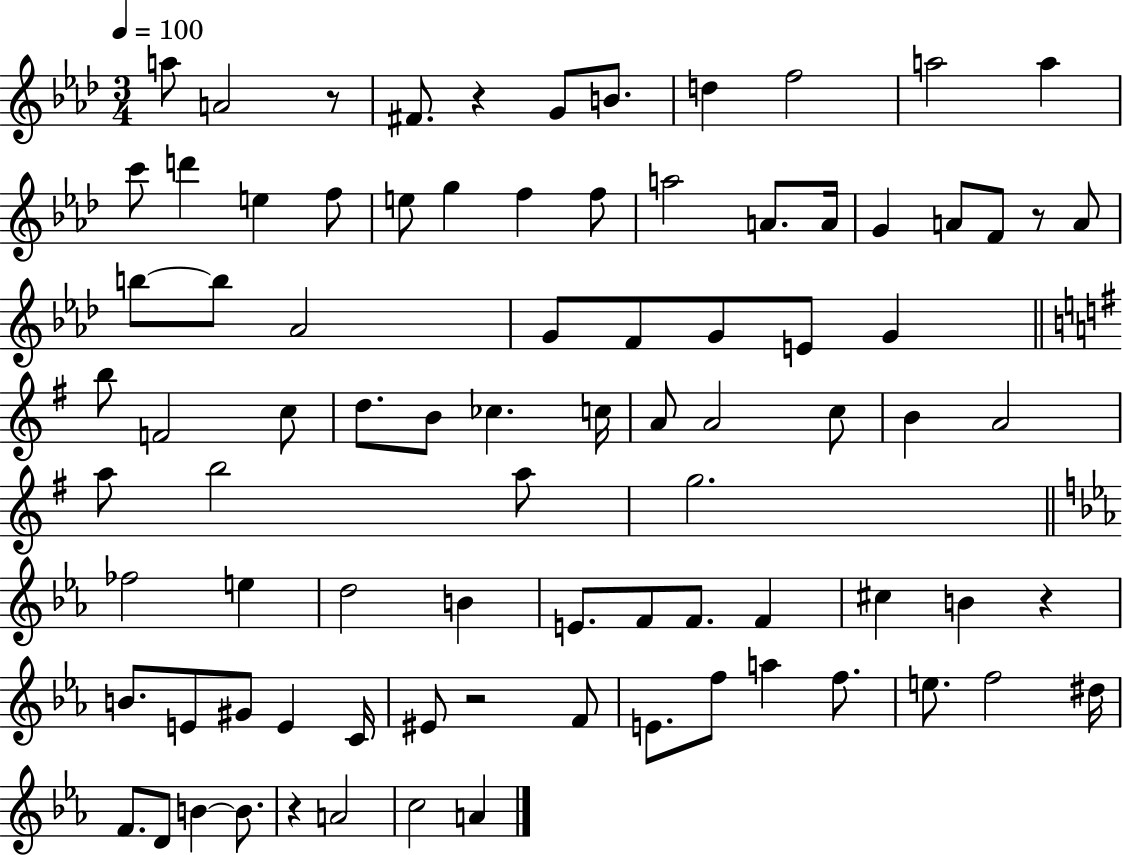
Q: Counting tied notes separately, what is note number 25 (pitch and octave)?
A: B5